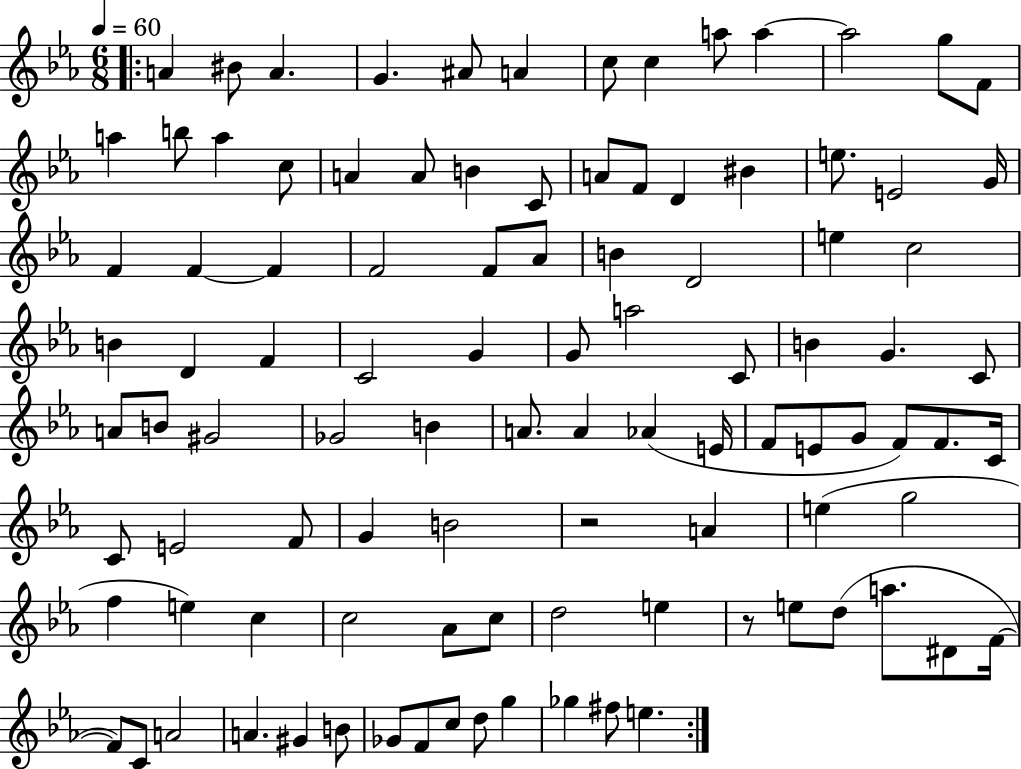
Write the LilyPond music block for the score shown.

{
  \clef treble
  \numericTimeSignature
  \time 6/8
  \key ees \major
  \tempo 4 = 60
  \repeat volta 2 { \bar ".|:" a'4 bis'8 a'4. | g'4. ais'8 a'4 | c''8 c''4 a''8 a''4~ | a''2 g''8 f'8 | \break a''4 b''8 a''4 c''8 | a'4 a'8 b'4 c'8 | a'8 f'8 d'4 bis'4 | e''8. e'2 g'16 | \break f'4 f'4~ f'4 | f'2 f'8 aes'8 | b'4 d'2 | e''4 c''2 | \break b'4 d'4 f'4 | c'2 g'4 | g'8 a''2 c'8 | b'4 g'4. c'8 | \break a'8 b'8 gis'2 | ges'2 b'4 | a'8. a'4 aes'4( e'16 | f'8 e'8 g'8 f'8) f'8. c'16 | \break c'8 e'2 f'8 | g'4 b'2 | r2 a'4 | e''4( g''2 | \break f''4 e''4) c''4 | c''2 aes'8 c''8 | d''2 e''4 | r8 e''8 d''8( a''8. dis'8 f'16~ | \break f'8) c'8 a'2 | a'4. gis'4 b'8 | ges'8 f'8 c''8 d''8 g''4 | ges''4 fis''8 e''4. | \break }
}